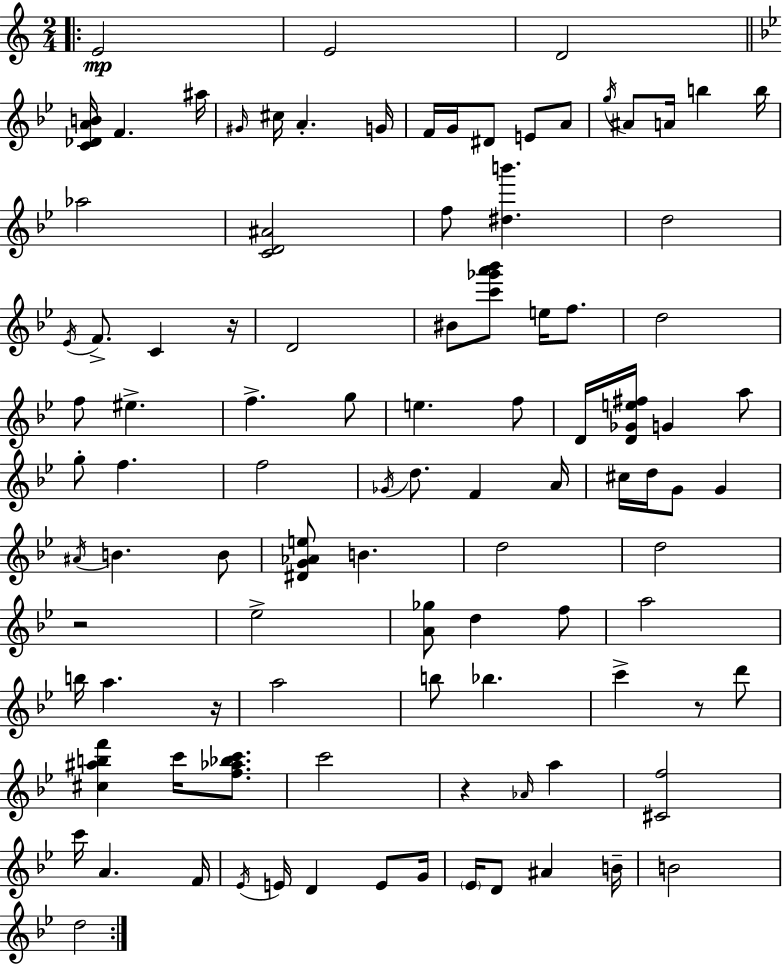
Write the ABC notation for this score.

X:1
T:
M:2/4
L:1/8
K:C
|: !mp!E4 | E4 | D4 ||
K:Gm
[C_DA=B]/2 F3 ^a/2 | {^G/2} ^c/2 .A3 =G/2 | F/2 G/2 ^D =E A | {/g/2} ^A =A/2 =b2 =b/2 |
_a4 | [CD^A]4 | f [^d=b']3 | d4 |
{/E/2} !accent!F3/2 C2 z/2 | D4 | ^B [c'_g'a'_b'] =e/2 f3/2 | d4 |
f !accent!^e3 | !accent!f3 g | =e3 f | D/2 [D_G=e^f]/2 =G2 a |
.g f3 | f4 | {/_G/2} d3/2 F2 A/2 | ^c/2 d/2 G G2 |
{/^A/2} =B3 =B | [^DG_A=e] =B3 | d4 | d4 |
z4 | !accent!e4 | [A_g] d2 f | a4 |
=b/2 a3 z/2 | a4 | =b _b3 | !accent!c'2 z d' |
[^c^a=bf']2 =c'/2 [f_a_b=c']3/2 | c'4 | z2 {_A/2} =a2 | [^Cf]4 |
c'/2 A3 F/2 | {/E/2} =E/2 D2 =E G/2 | E/2 D ^A2 !tenuto!=B/2 | =B4 |
d4 :|